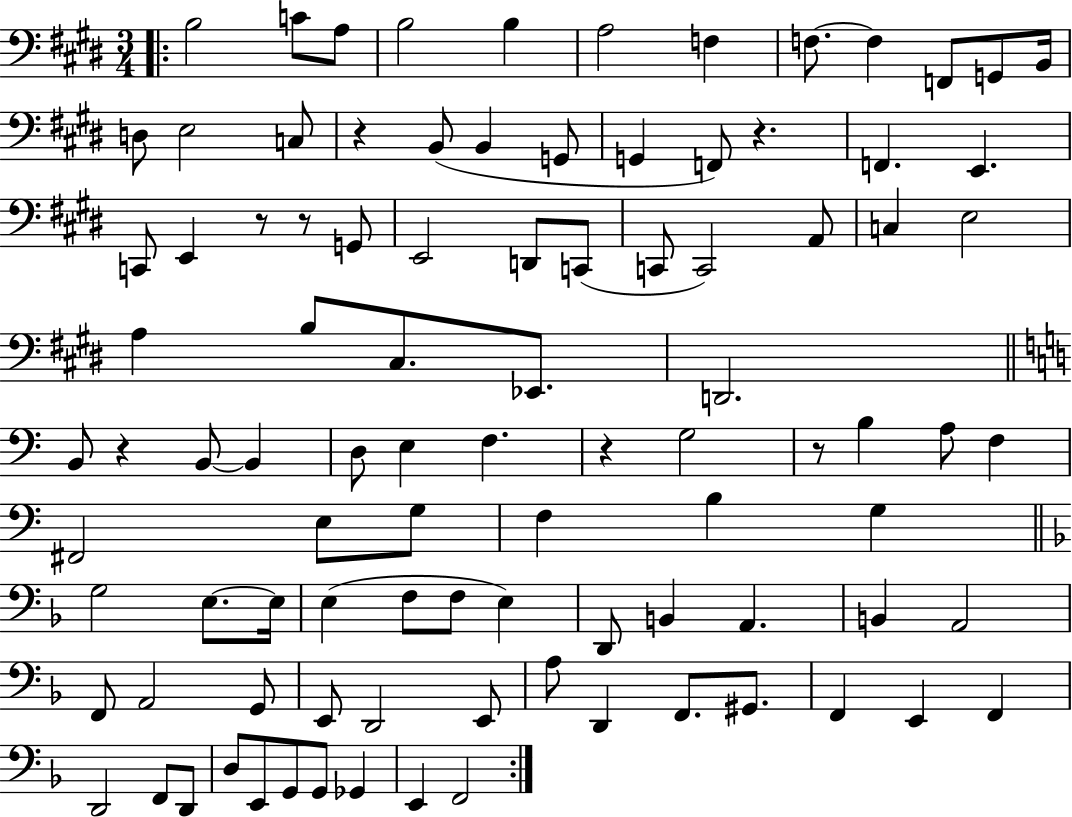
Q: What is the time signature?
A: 3/4